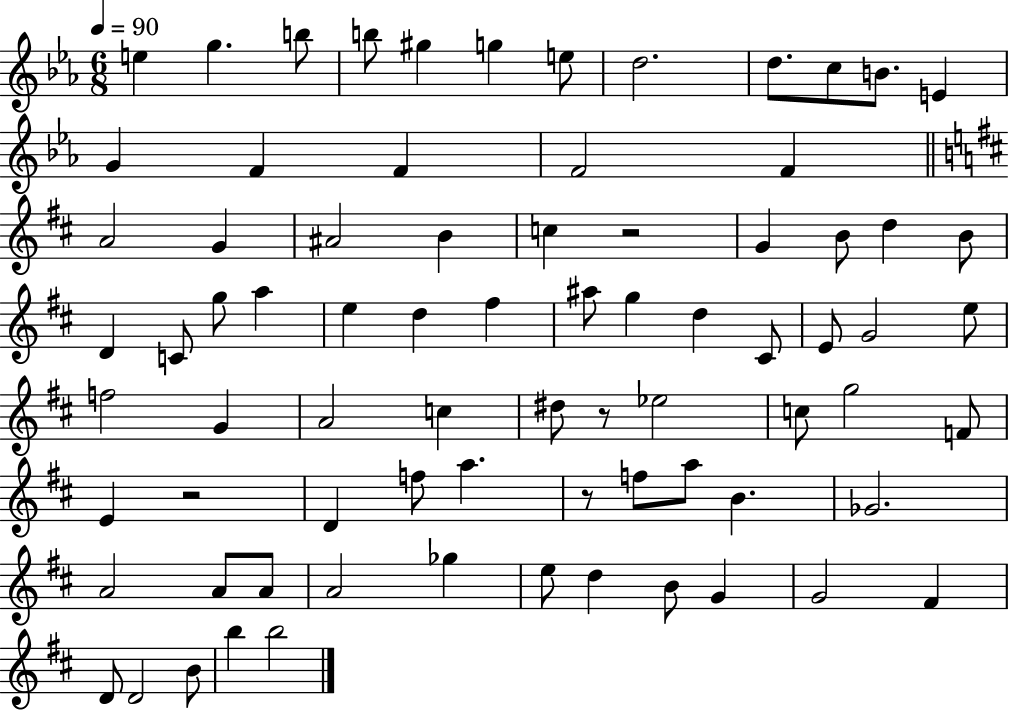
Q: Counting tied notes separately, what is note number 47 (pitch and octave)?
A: C5